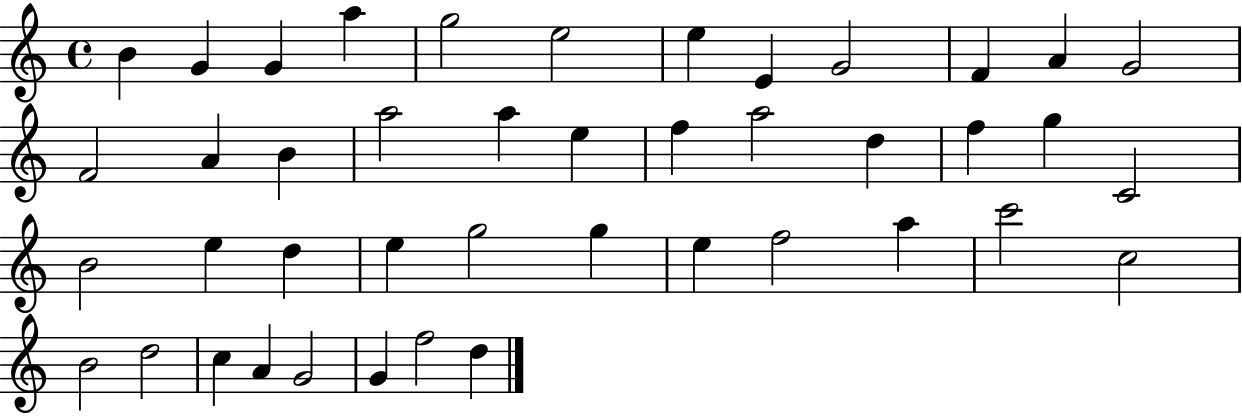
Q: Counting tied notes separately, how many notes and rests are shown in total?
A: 43